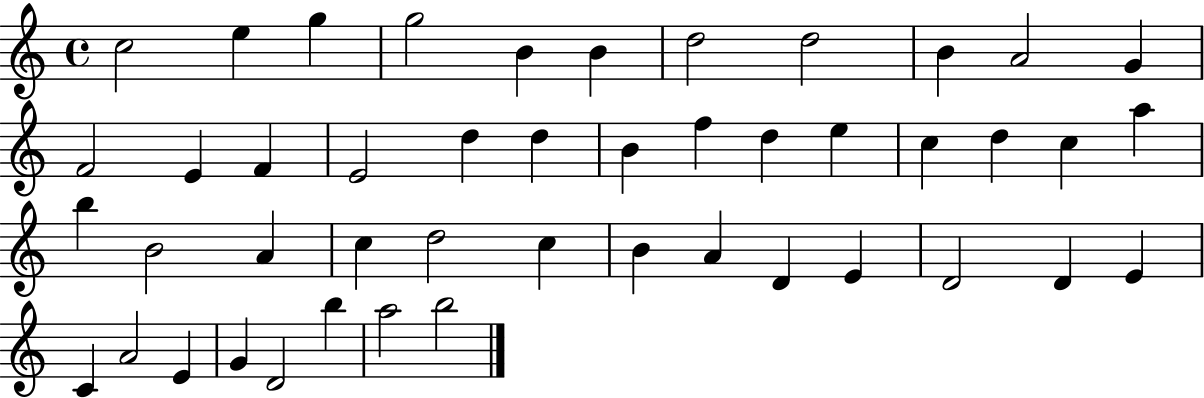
X:1
T:
M:C
L:1/8
K:C
c4 e2 g2 | g4 B2 B2 | d4 d4 | B2 A4 G2 |
F4 E2 F2 | E4 d2 d2 | B2 f2 d2 e2 | c2 d2 c2 a2 |
b2 B4 A2 | c2 d4 c2 | B2 A2 D2 E2 | D4 D2 E2 |
C2 A4 E2 | G2 D4 b2 | a4 b4 |]